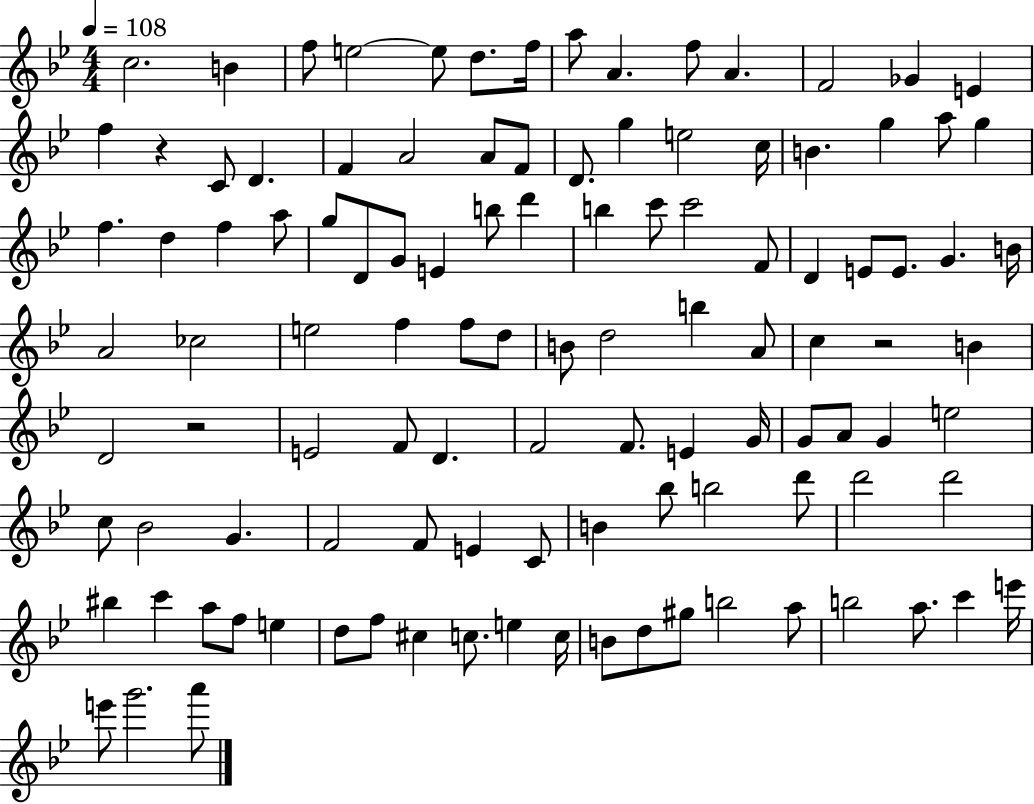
C5/h. B4/q F5/e E5/h E5/e D5/e. F5/s A5/e A4/q. F5/e A4/q. F4/h Gb4/q E4/q F5/q R/q C4/e D4/q. F4/q A4/h A4/e F4/e D4/e. G5/q E5/h C5/s B4/q. G5/q A5/e G5/q F5/q. D5/q F5/q A5/e G5/e D4/e G4/e E4/q B5/e D6/q B5/q C6/e C6/h F4/e D4/q E4/e E4/e. G4/q. B4/s A4/h Cb5/h E5/h F5/q F5/e D5/e B4/e D5/h B5/q A4/e C5/q R/h B4/q D4/h R/h E4/h F4/e D4/q. F4/h F4/e. E4/q G4/s G4/e A4/e G4/q E5/h C5/e Bb4/h G4/q. F4/h F4/e E4/q C4/e B4/q Bb5/e B5/h D6/e D6/h D6/h B#5/q C6/q A5/e F5/e E5/q D5/e F5/e C#5/q C5/e. E5/q C5/s B4/e D5/e G#5/e B5/h A5/e B5/h A5/e. C6/q E6/s E6/e G6/h. A6/e